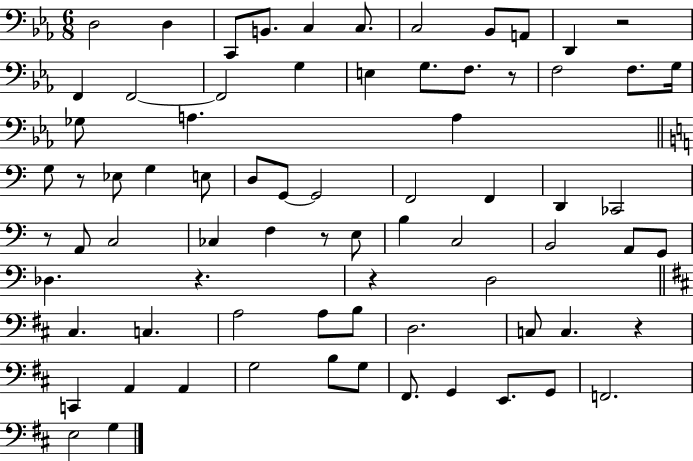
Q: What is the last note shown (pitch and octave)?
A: G3